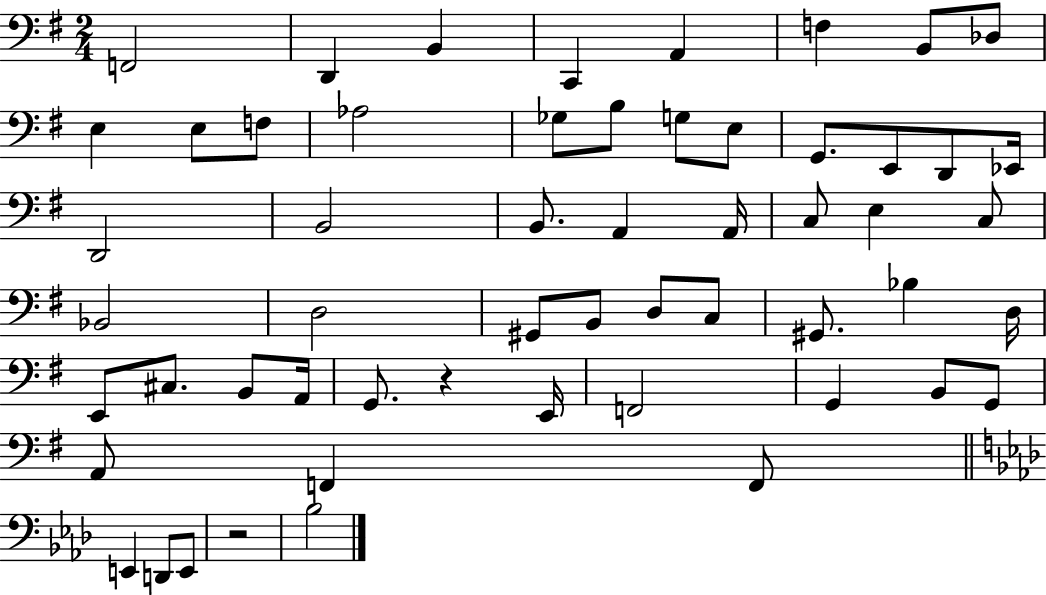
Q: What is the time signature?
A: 2/4